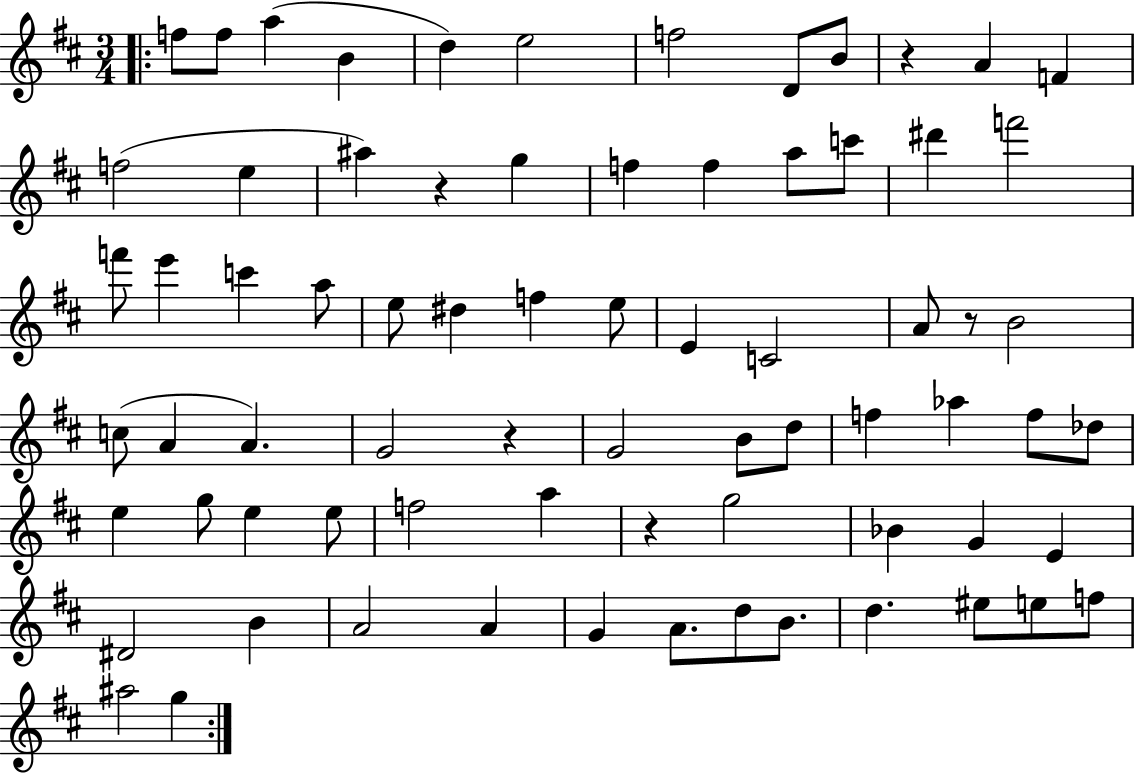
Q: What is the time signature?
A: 3/4